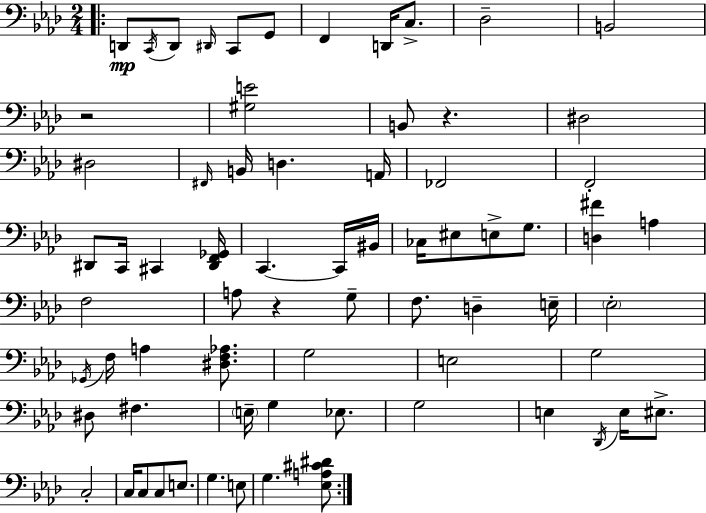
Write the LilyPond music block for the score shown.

{
  \clef bass
  \numericTimeSignature
  \time 2/4
  \key aes \major
  \repeat volta 2 { \bar ".|:" d,8\mp \acciaccatura { c,16 } d,8 \grace { dis,16 } c,8 g,8 | f,4 d,16 c8.-> | des2-- | b,2 | \break r2 | <gis e'>2 | b,8 r4. | dis2 | \break dis2 | \grace { fis,16 } b,16 d4. a,16 | fes,2 | f,2-. | \break dis,8 c,16 cis,4 <dis, f, ges,>16 | c,4.~ c,16 bis,16 | ces16 eis8 e8-> g8. | <d fis'>4 a4 | \break f2 | a8 r4 g8-- | f8. d4-- e16-- | \parenthesize ees2-. | \break \acciaccatura { ges,16 } f16 a4 <dis f aes>8. | g2 | e2 | g2 | \break dis8 fis4. | \parenthesize e16-- g4 ees8. | g2 | e4 \acciaccatura { des,16 } e16 eis8.-> | \break c2-. | c16 c8 c8 e8. | g4. e8 | g4. <ees a cis' dis'>8 | \break }
}